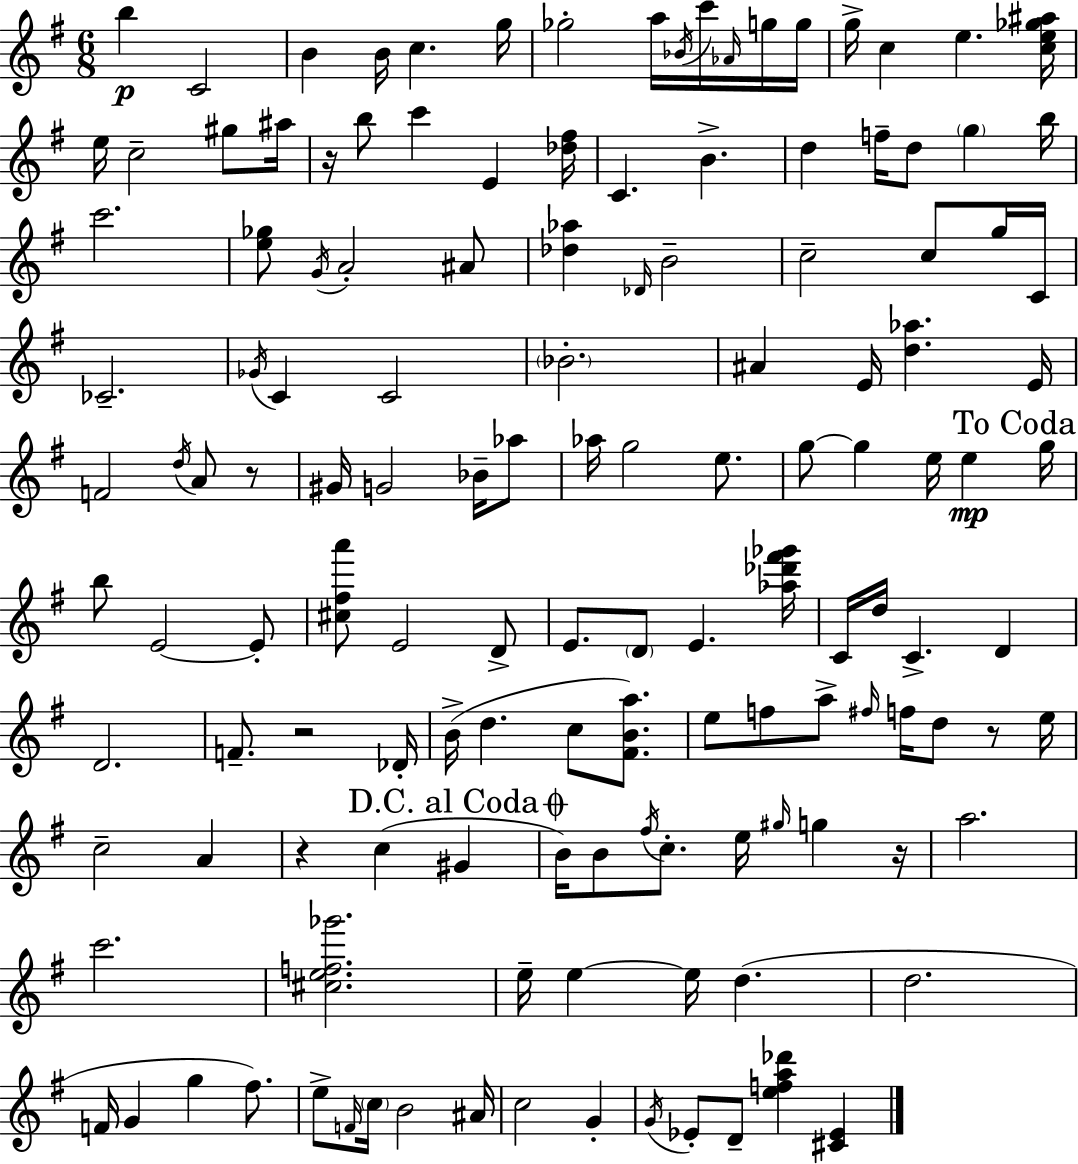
B5/q C4/h B4/q B4/s C5/q. G5/s Gb5/h A5/s {Bb4/s} C6/s {Ab4/s} G5/s G5/s G5/s C5/q E5/q. [C5,E5,Gb5,A#5]/s E5/s C5/h G#5/e A#5/s R/s B5/e C6/q E4/q [Db5,F#5]/s C4/q. B4/q. D5/q F5/s D5/e G5/q B5/s C6/h. [E5,Gb5]/e {G4/s} A4/h A#4/e [Db5,Ab5]/q {Db4/s} B4/h C5/h C5/e G5/s C4/s Cb4/h. {Gb4/s} C4/q C4/h Bb4/h. A#4/q E4/s [D5,Ab5]/q. E4/s F4/h {D5/s} A4/e R/e G#4/s G4/h Bb4/s Ab5/e Ab5/s G5/h E5/e. G5/e G5/q E5/s E5/q G5/s B5/e E4/h E4/e [C#5,F#5,A6]/e E4/h D4/e E4/e. D4/e E4/q. [Ab5,Db6,F#6,Gb6]/s C4/s D5/s C4/q. D4/q D4/h. F4/e. R/h Db4/s B4/s D5/q. C5/e [F#4,B4,A5]/e. E5/e F5/e A5/e {F#5/s} F5/s D5/e R/e E5/s C5/h A4/q R/q C5/q G#4/q B4/s B4/e {F#5/s} C5/e. E5/s {G#5/s} G5/q R/s A5/h. C6/h. [C#5,E5,F5,Gb6]/h. E5/s E5/q E5/s D5/q. D5/h. F4/s G4/q G5/q F#5/e. E5/e {F4/s} C5/s B4/h A#4/s C5/h G4/q {G4/s} Eb4/e D4/e [E5,F5,A5,Db6]/q [C#4,Eb4]/q